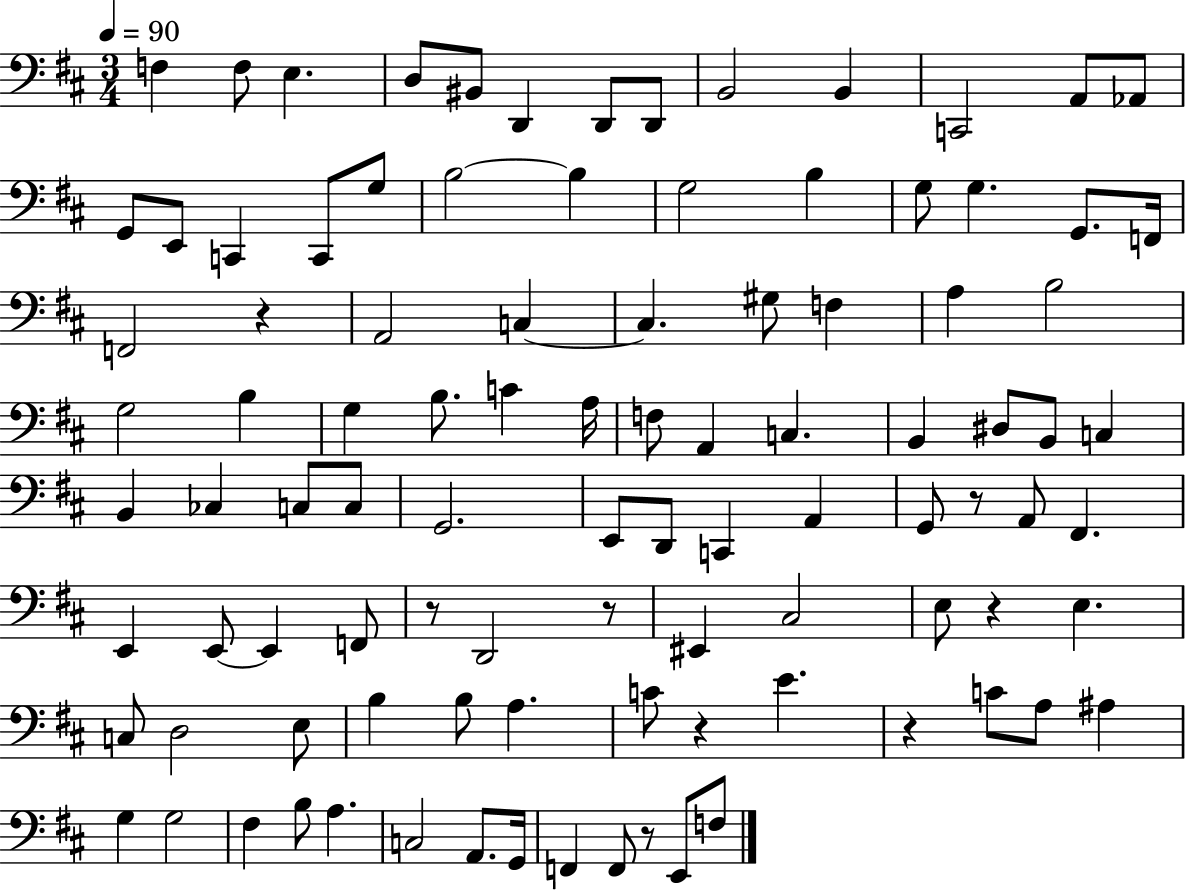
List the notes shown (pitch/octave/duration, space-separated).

F3/q F3/e E3/q. D3/e B#2/e D2/q D2/e D2/e B2/h B2/q C2/h A2/e Ab2/e G2/e E2/e C2/q C2/e G3/e B3/h B3/q G3/h B3/q G3/e G3/q. G2/e. F2/s F2/h R/q A2/h C3/q C3/q. G#3/e F3/q A3/q B3/h G3/h B3/q G3/q B3/e. C4/q A3/s F3/e A2/q C3/q. B2/q D#3/e B2/e C3/q B2/q Cb3/q C3/e C3/e G2/h. E2/e D2/e C2/q A2/q G2/e R/e A2/e F#2/q. E2/q E2/e E2/q F2/e R/e D2/h R/e E#2/q C#3/h E3/e R/q E3/q. C3/e D3/h E3/e B3/q B3/e A3/q. C4/e R/q E4/q. R/q C4/e A3/e A#3/q G3/q G3/h F#3/q B3/e A3/q. C3/h A2/e. G2/s F2/q F2/e R/e E2/e F3/e